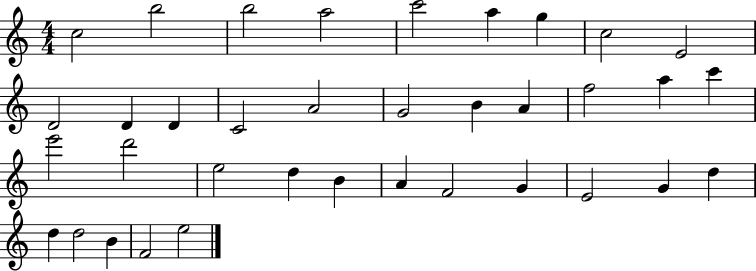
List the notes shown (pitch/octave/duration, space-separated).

C5/h B5/h B5/h A5/h C6/h A5/q G5/q C5/h E4/h D4/h D4/q D4/q C4/h A4/h G4/h B4/q A4/q F5/h A5/q C6/q E6/h D6/h E5/h D5/q B4/q A4/q F4/h G4/q E4/h G4/q D5/q D5/q D5/h B4/q F4/h E5/h